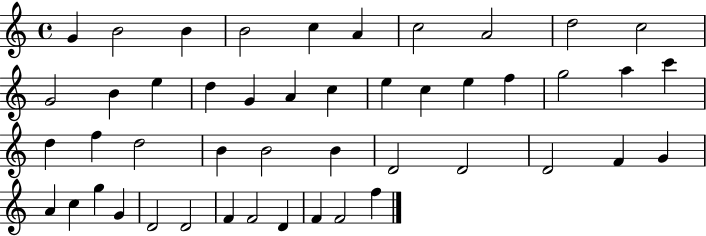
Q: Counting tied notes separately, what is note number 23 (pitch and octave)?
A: A5